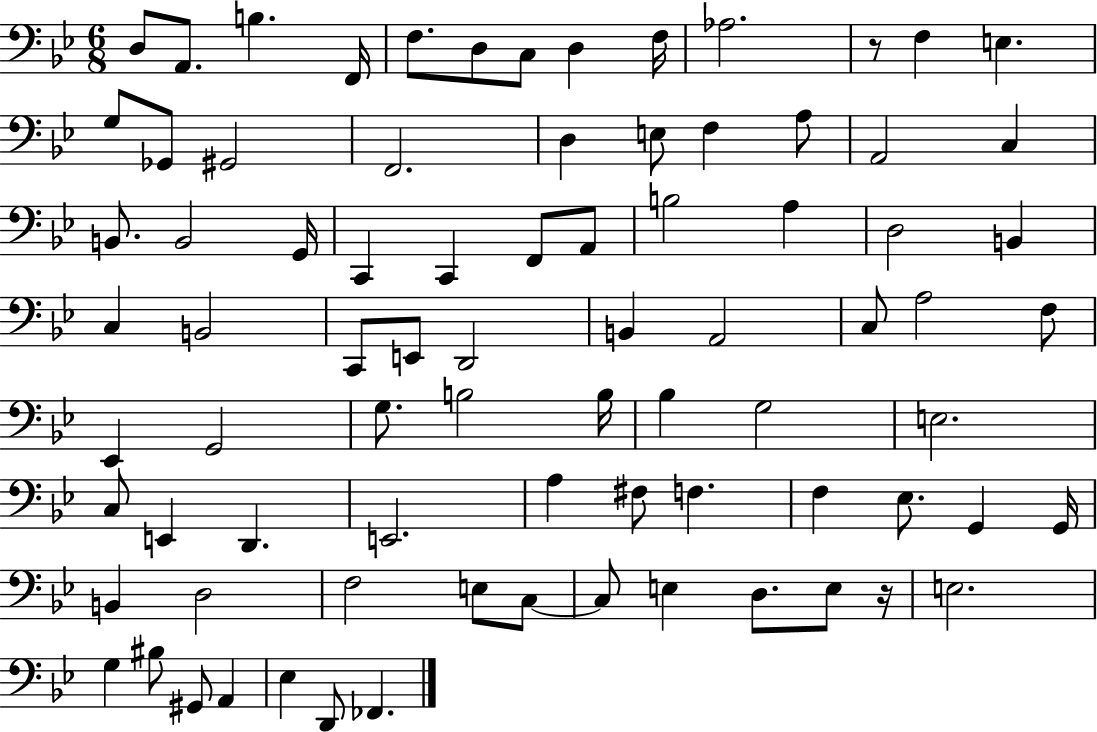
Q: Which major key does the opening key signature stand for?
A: Bb major